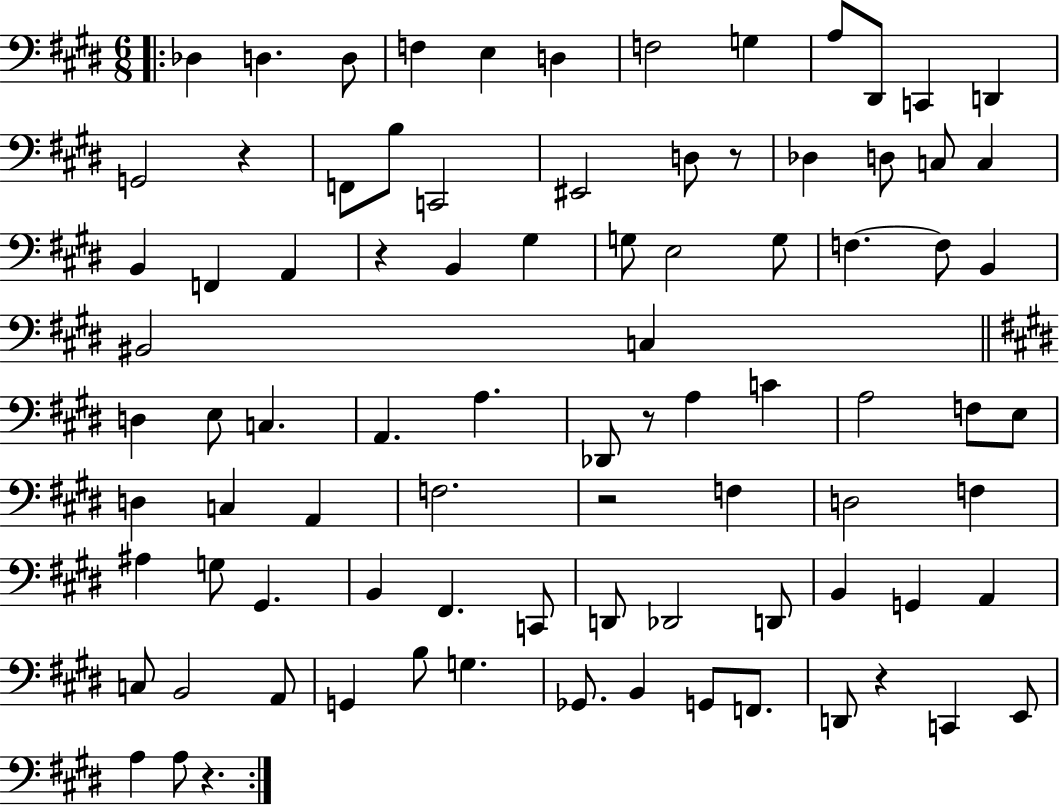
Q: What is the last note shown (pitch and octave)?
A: A3